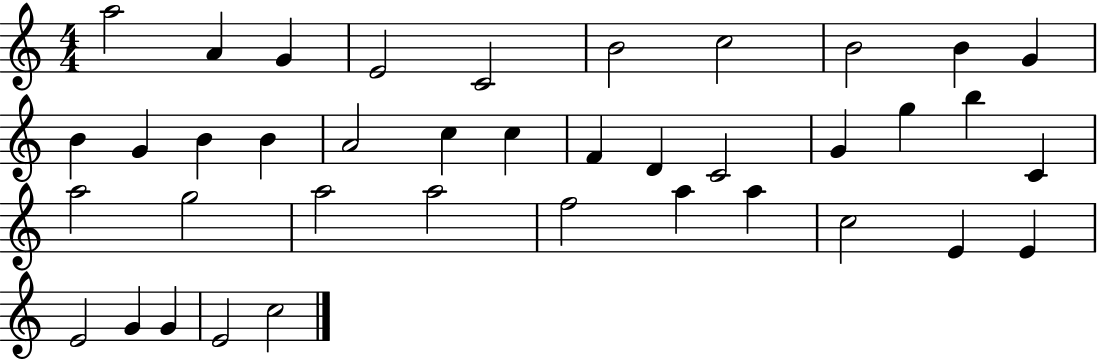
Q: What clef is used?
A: treble